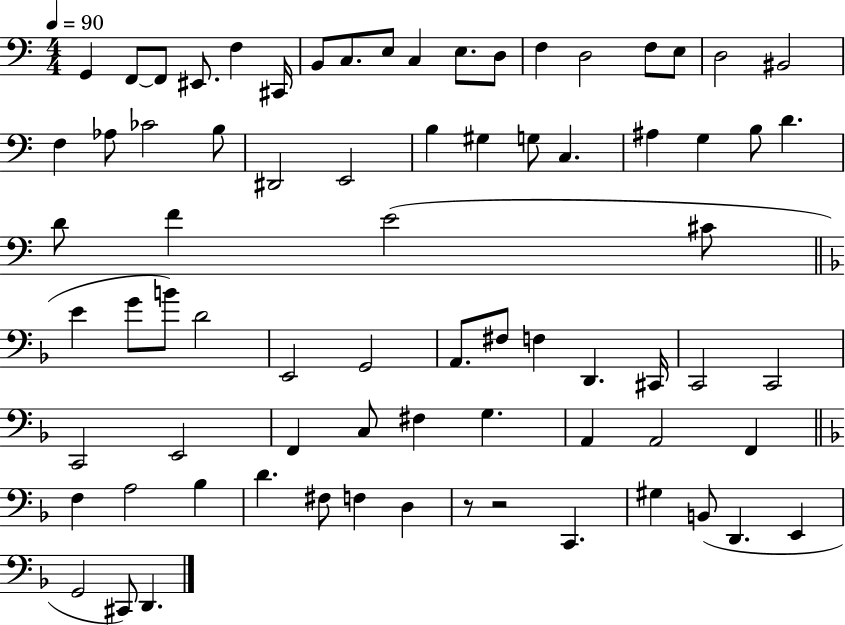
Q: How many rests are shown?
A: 2